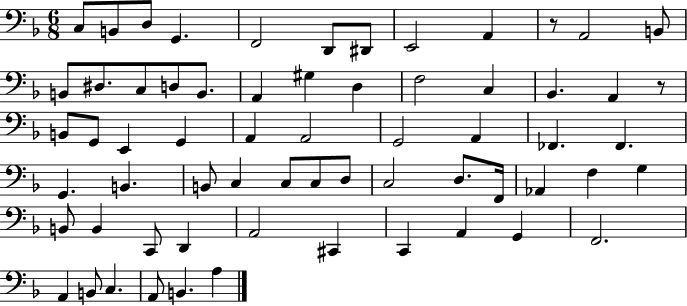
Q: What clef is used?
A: bass